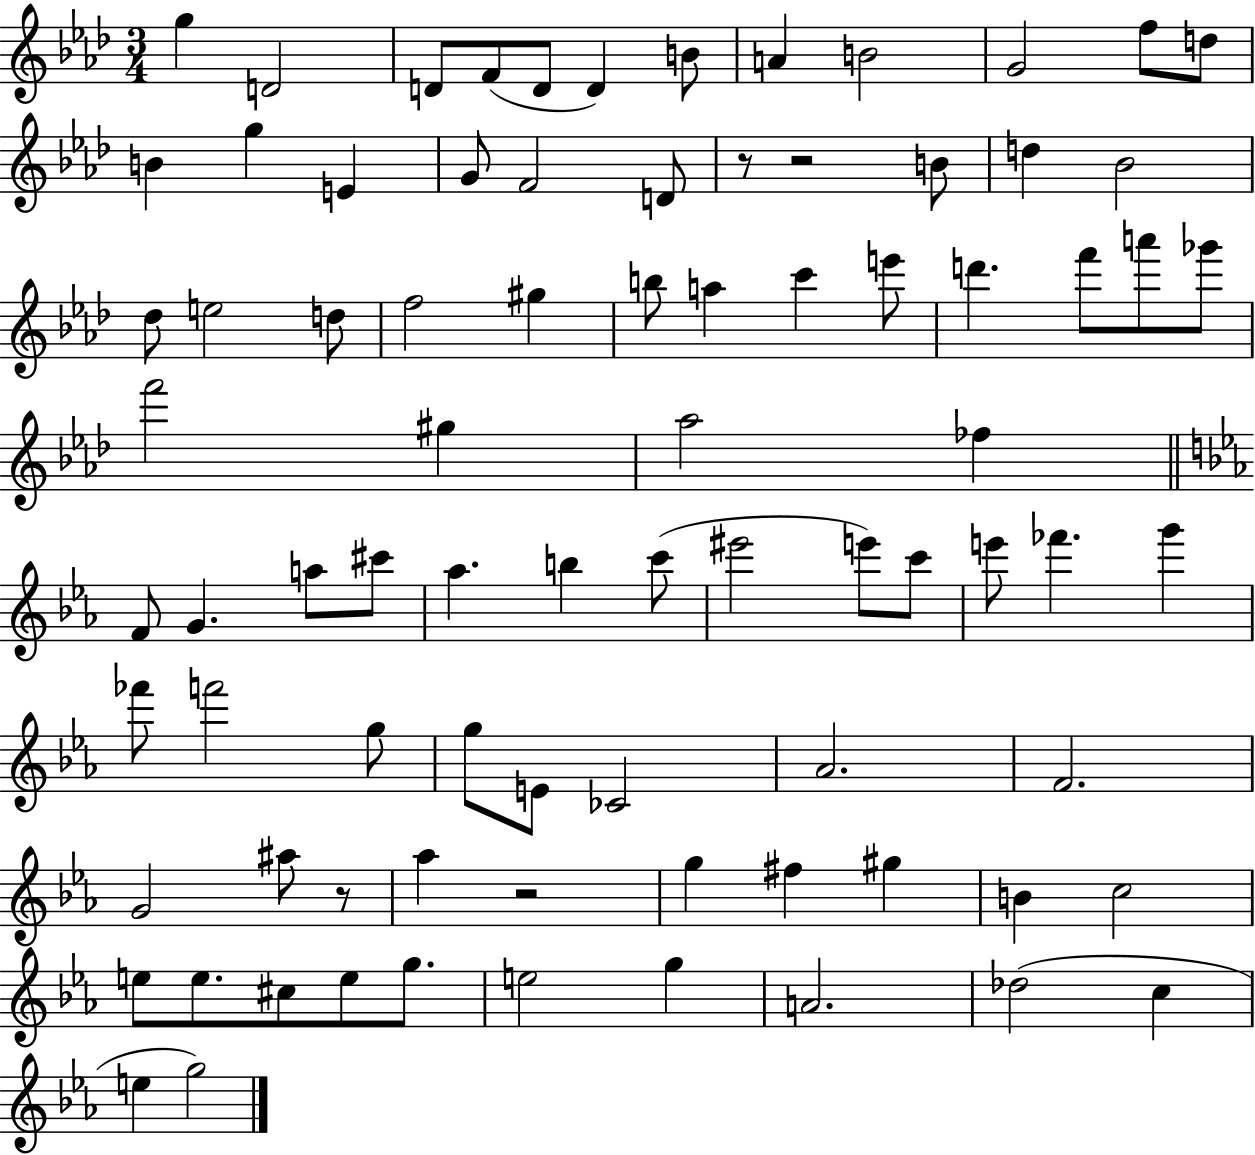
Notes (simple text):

G5/q D4/h D4/e F4/e D4/e D4/q B4/e A4/q B4/h G4/h F5/e D5/e B4/q G5/q E4/q G4/e F4/h D4/e R/e R/h B4/e D5/q Bb4/h Db5/e E5/h D5/e F5/h G#5/q B5/e A5/q C6/q E6/e D6/q. F6/e A6/e Gb6/e F6/h G#5/q Ab5/h Fb5/q F4/e G4/q. A5/e C#6/e Ab5/q. B5/q C6/e E#6/h E6/e C6/e E6/e Fb6/q. G6/q Fb6/e F6/h G5/e G5/e E4/e Cb4/h Ab4/h. F4/h. G4/h A#5/e R/e Ab5/q R/h G5/q F#5/q G#5/q B4/q C5/h E5/e E5/e. C#5/e E5/e G5/e. E5/h G5/q A4/h. Db5/h C5/q E5/q G5/h